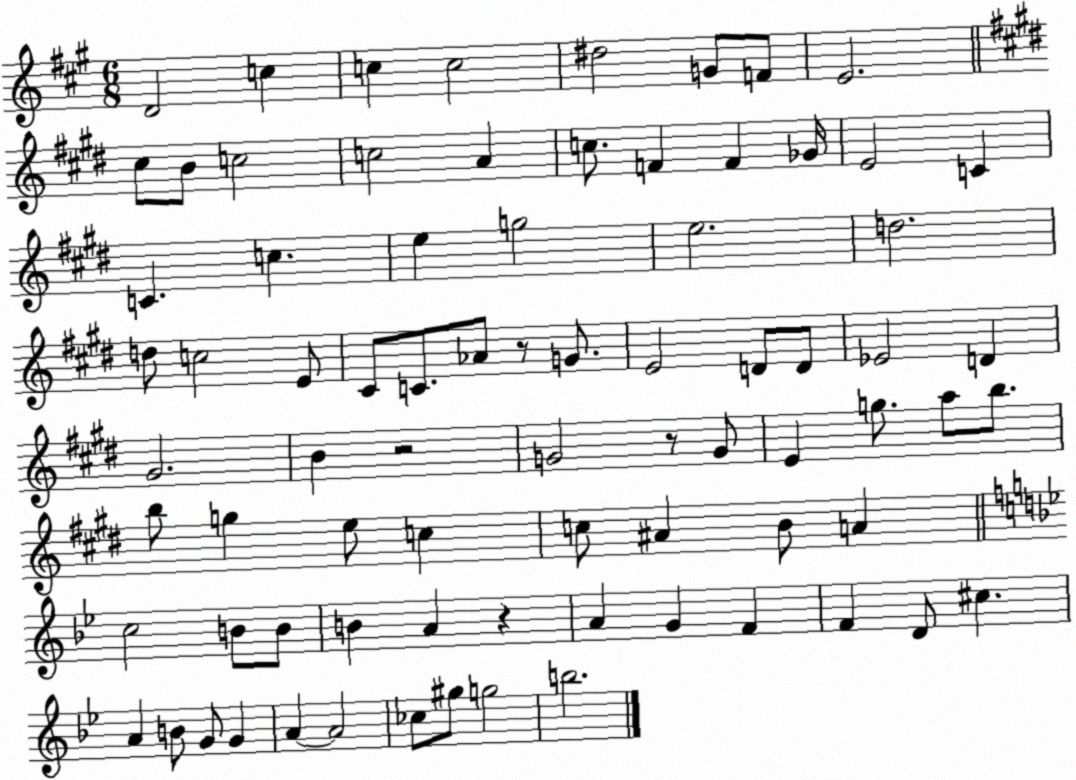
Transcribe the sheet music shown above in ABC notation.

X:1
T:
M:6/8
L:1/8
K:A
D4 =c2 | =c2 =c4 | ^d4 =G =F | E6 ||
K:E
c B =c4 | =c4 A2 | =c3/2 =F2 =F2 _G/2 | E4 =C2 |
=C3 =c3 | e2 =g4 | e6 | =d6 |
=d =c4 E | C =C3/2 _A z =G3/2 | E4 =D =D | _E4 =D2 |
G6 | B2 z4 | =G4 z =G | E2 =g3/2 a b3/2 |
b =g2 e =c2 | =c ^A2 B =A2 ||
K:Bb
c4 =B =B | =B2 A2 z2 | A2 G2 F2 | F2 D ^c3 |
A2 =B G G2 | A2- A4 | _c ^g =g4 | =b6 |]